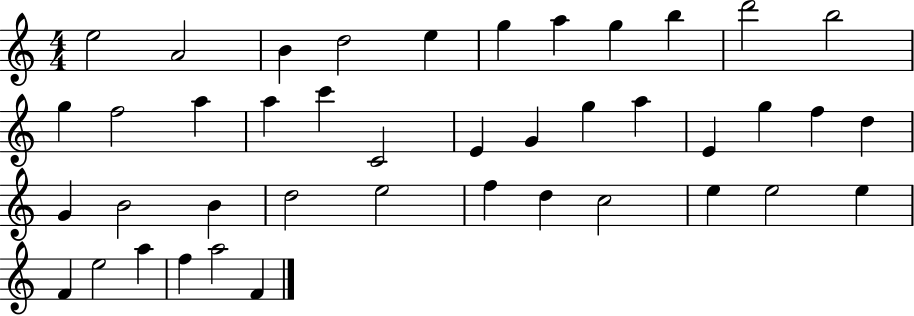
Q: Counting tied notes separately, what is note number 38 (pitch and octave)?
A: E5